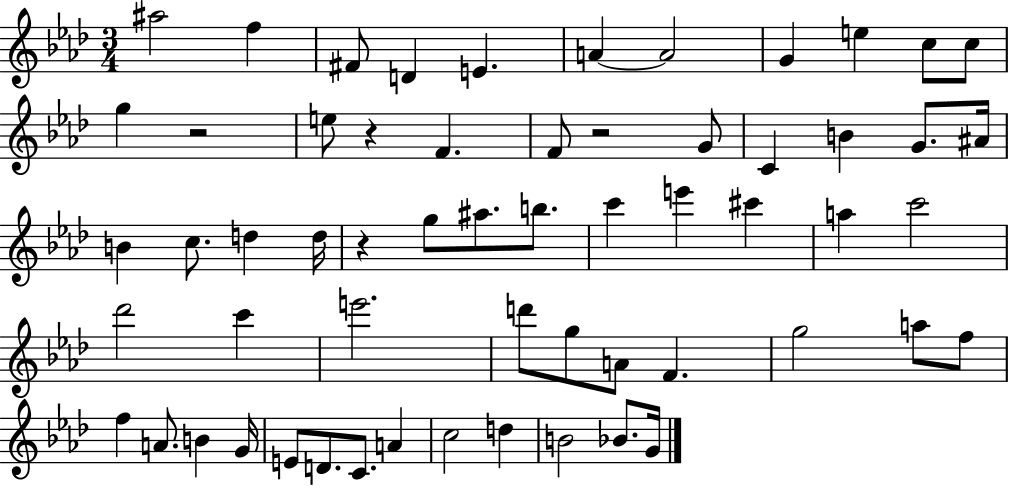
X:1
T:
M:3/4
L:1/8
K:Ab
^a4 f2 | ^F =D2 =E3 | =A2- =A4 | G2 =e2 c c |
g2 z4 | =e z2 F3 | F z4 G | C2 =B2 G3/2 ^A/2 |
=B2 c3/2 =d2 =d/2 | z2 g ^a3/2 =b3/2 | c'2 =e'2 ^c'2 | =a2 c'4 |
d'4 c'2 | =e'6 | =d' g =A F3 | g4 =a f |
f2 =A3/2 =B2 G/2 | =E =D3/2 C3/2 =A2 | c4 =d2 | =B4 _B3/2 G/2 |]